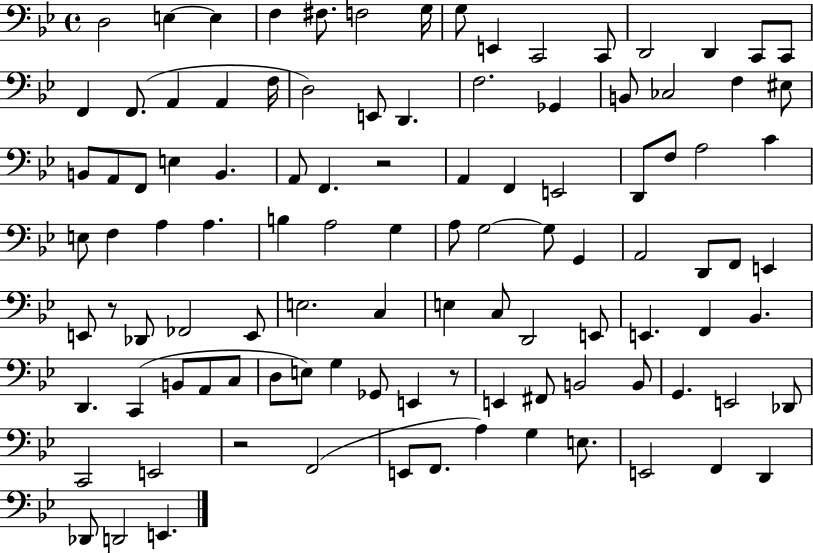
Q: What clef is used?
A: bass